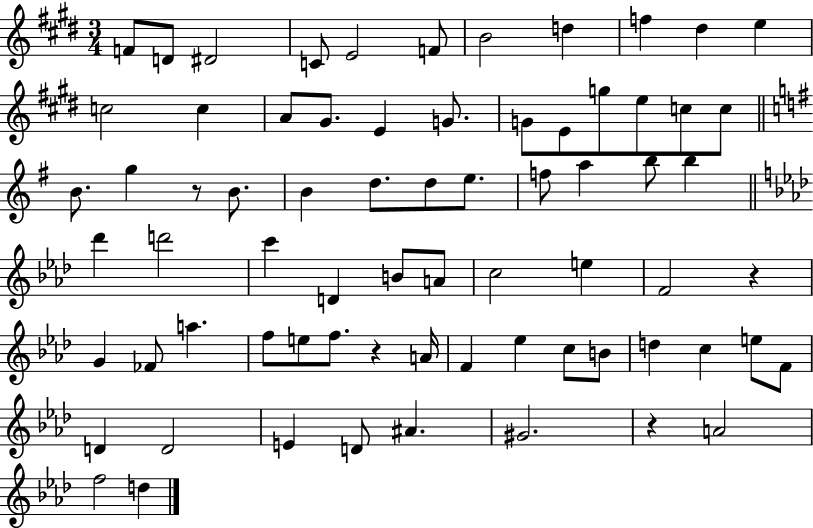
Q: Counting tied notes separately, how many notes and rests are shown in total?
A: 71